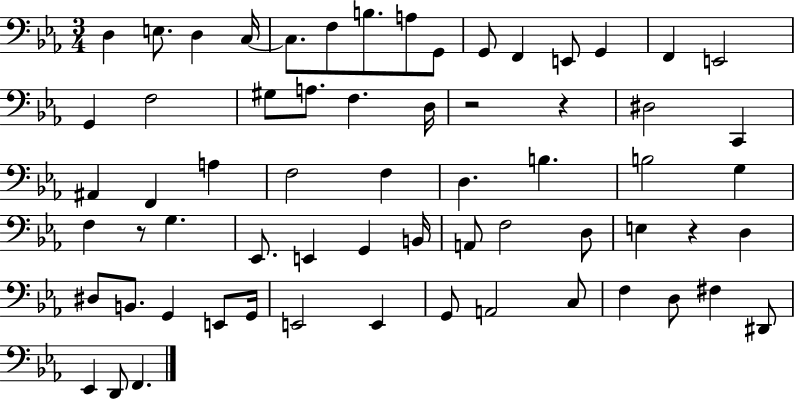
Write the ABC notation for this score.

X:1
T:
M:3/4
L:1/8
K:Eb clef=bass
D,2 =E,3/2 D,2 C,/2- | C,3/2 F, =B,3/2 =A, G,, | G,, F,,2 =E,, G,,2 | F,,2 =E,,4 |
G,,2 F,4 | ^G, =A,3/2 F,3 D,/2 | z4 z2 | ^D,4 C,,2 |
^A,,2 F,,2 =A,2 | F,4 F,2 | D,3 =B,3 | =B,4 G,2 |
F,2 z G,3 | E,,3/2 =E,,2 G,,2 =B,,/2 | =A,, F,4 D, | =E,2 z2 D,2 |
^D, =B,,3/2 G,,2 =E,, G,,/2 | =E,,4 =E,,2 | G,, =A,,4 C, | F,2 D, ^F,2 ^D,, |
E,,2 D,, F,,3 |]